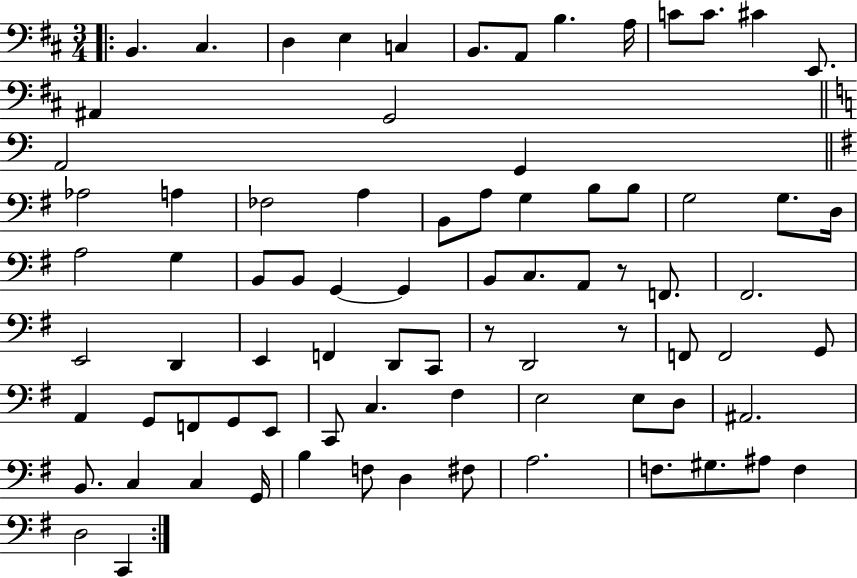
{
  \clef bass
  \numericTimeSignature
  \time 3/4
  \key d \major
  \repeat volta 2 { \bar ".|:" b,4. cis4. | d4 e4 c4 | b,8. a,8 b4. a16 | c'8 c'8. cis'4 e,8. | \break ais,4 g,2 | \bar "||" \break \key c \major a,2 g,4 | \bar "||" \break \key g \major aes2 a4 | fes2 a4 | b,8 a8 g4 b8 b8 | g2 g8. d16 | \break a2 g4 | b,8 b,8 g,4~ g,4 | b,8 c8. a,8 r8 f,8. | fis,2. | \break e,2 d,4 | e,4 f,4 d,8 c,8 | r8 d,2 r8 | f,8 f,2 g,8 | \break a,4 g,8 f,8 g,8 e,8 | c,8 c4. fis4 | e2 e8 d8 | ais,2. | \break b,8. c4 c4 g,16 | b4 f8 d4 fis8 | a2. | f8. gis8. ais8 f4 | \break d2 c,4 | }
}